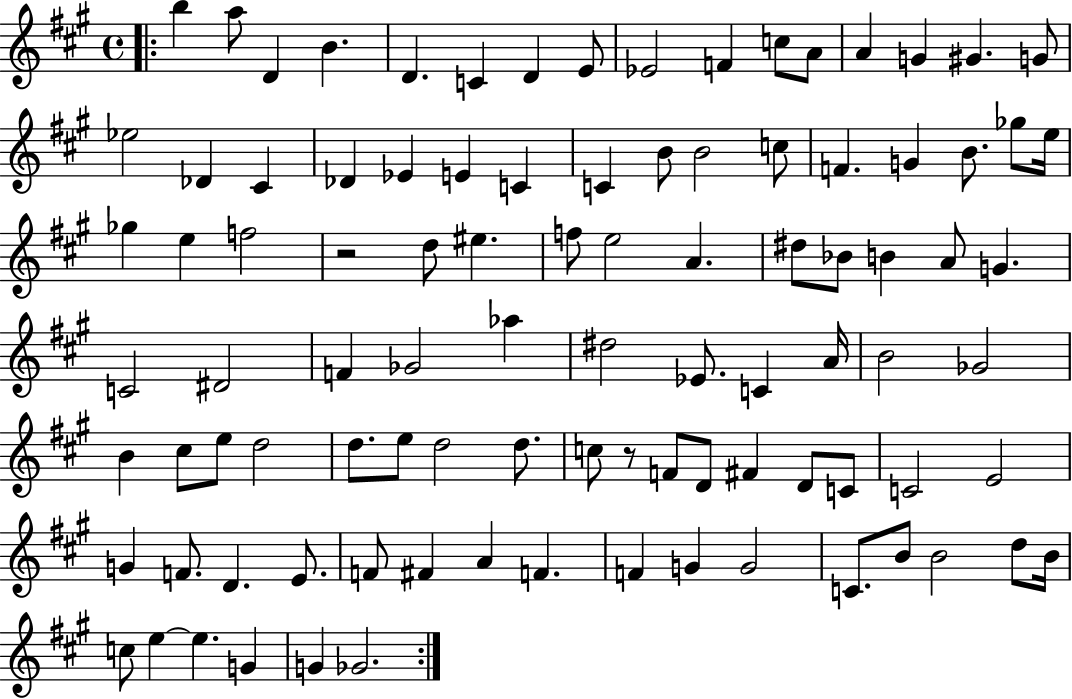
{
  \clef treble
  \time 4/4
  \defaultTimeSignature
  \key a \major
  \repeat volta 2 { \bar ".|:" b''4 a''8 d'4 b'4. | d'4. c'4 d'4 e'8 | ees'2 f'4 c''8 a'8 | a'4 g'4 gis'4. g'8 | \break ees''2 des'4 cis'4 | des'4 ees'4 e'4 c'4 | c'4 b'8 b'2 c''8 | f'4. g'4 b'8. ges''8 e''16 | \break ges''4 e''4 f''2 | r2 d''8 eis''4. | f''8 e''2 a'4. | dis''8 bes'8 b'4 a'8 g'4. | \break c'2 dis'2 | f'4 ges'2 aes''4 | dis''2 ees'8. c'4 a'16 | b'2 ges'2 | \break b'4 cis''8 e''8 d''2 | d''8. e''8 d''2 d''8. | c''8 r8 f'8 d'8 fis'4 d'8 c'8 | c'2 e'2 | \break g'4 f'8. d'4. e'8. | f'8 fis'4 a'4 f'4. | f'4 g'4 g'2 | c'8. b'8 b'2 d''8 b'16 | \break c''8 e''4~ e''4. g'4 | g'4 ges'2. | }
}